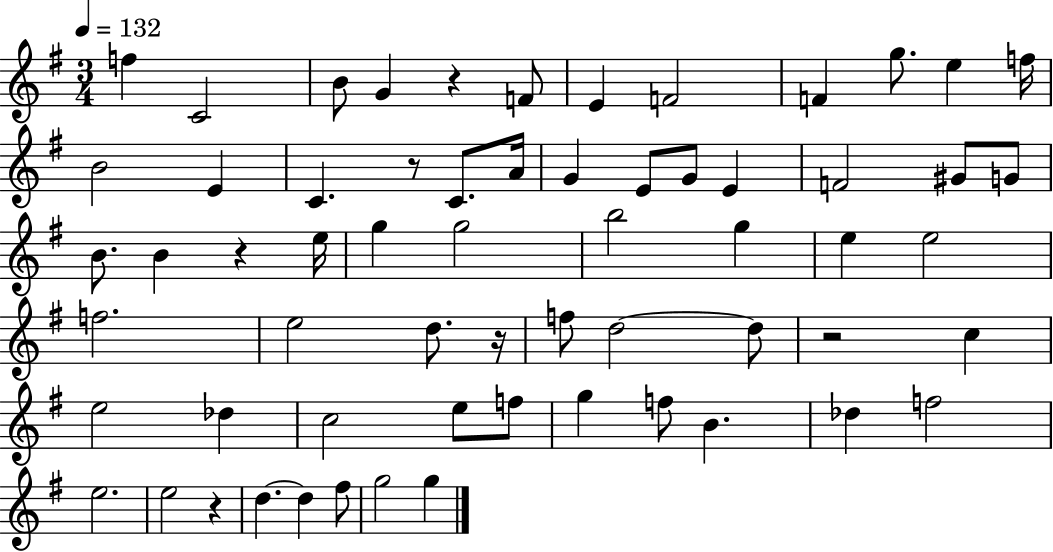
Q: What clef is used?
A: treble